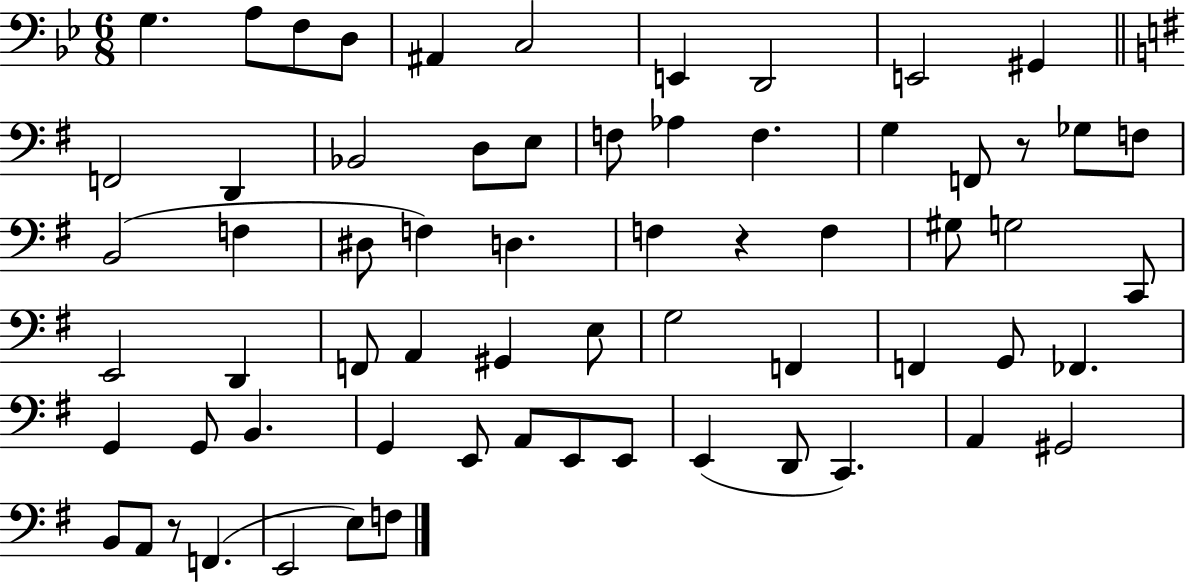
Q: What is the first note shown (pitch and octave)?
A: G3